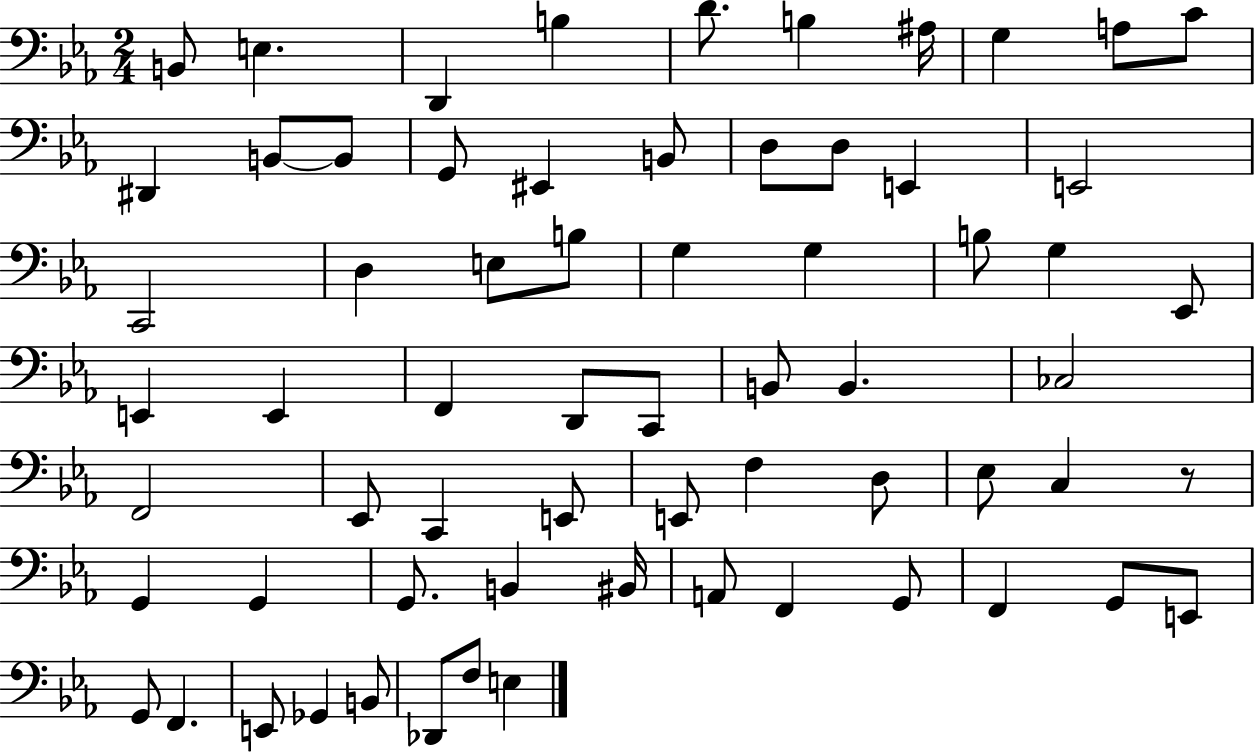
X:1
T:
M:2/4
L:1/8
K:Eb clef=bass
=B,, =E,3 | D,,2 =B,2 | D3/2 =B,2 ^A,/2 | G,2 =A, C |
^D,,2 =B,,- =B,, | G,, ^E,,2 =B,, | D, D, =E,,2 | =E,,4 |
C,,4 | D,2 =E, =B, | G,2 G,2 | =B, G,2 E,, |
=E,,2 =E,,2 | F,,2 D,, C,, | =B,, =B,,3 | _C,4 |
F,,4 | E,, C,,2 =E,, | =E,, F,2 D, | E, C,2 z |
G,,2 G,,2 | G,,3/2 =B,,2 ^B,,/2 | =A,, F,,2 G,, | F,,2 G,, =E,, |
G,, F,,3 | =E,, _G,,2 =B,, | _D,, F, =E,2 |]